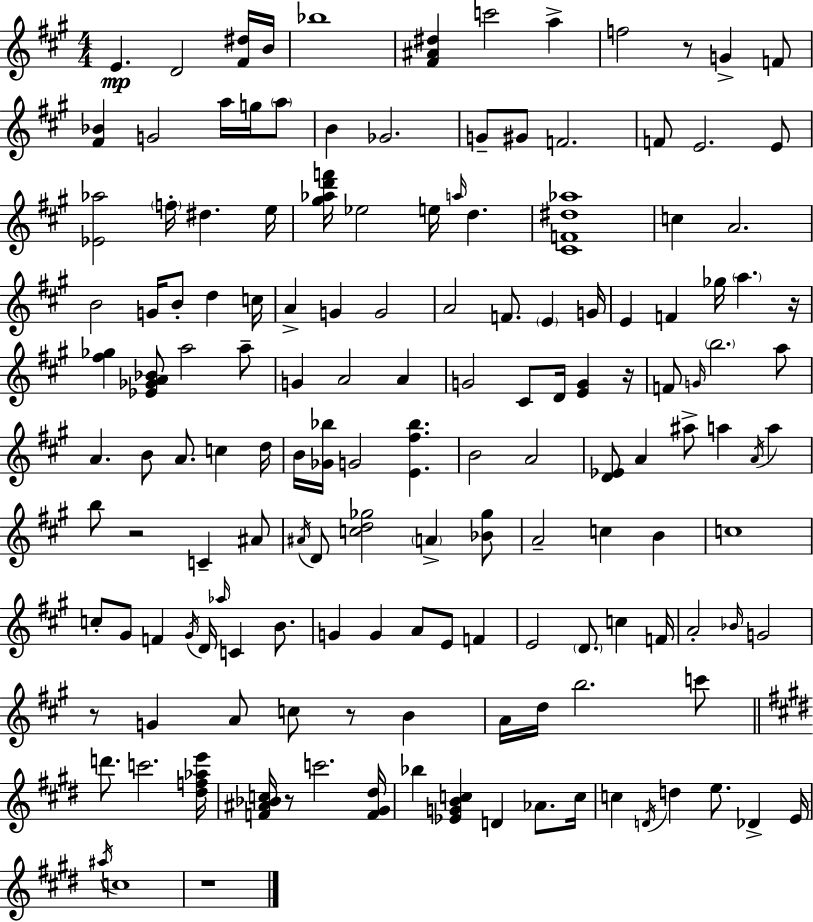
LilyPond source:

{
  \clef treble
  \numericTimeSignature
  \time 4/4
  \key a \major
  e'4.\mp d'2 <fis' dis''>16 b'16 | bes''1 | <fis' ais' dis''>4 c'''2 a''4-> | f''2 r8 g'4-> f'8 | \break <fis' bes'>4 g'2 a''16 g''16 \parenthesize a''8 | b'4 ges'2. | g'8-- gis'8 f'2. | f'8 e'2. e'8 | \break <ees' aes''>2 \parenthesize f''16-. dis''4. e''16 | <gis'' aes'' d''' f'''>16 ees''2 e''16 \grace { a''16 } d''4. | <cis' f' dis'' aes''>1 | c''4 a'2. | \break b'2 g'16 b'8-. d''4 c''16 | a'4-> g'4 g'2 | a'2 f'8. \parenthesize e'4 g'16 | e'4 f'4 ges''16 \parenthesize a''4. r16 | \break <fis'' ges''>4 <ees' ges' a' bes'>8 a''2 a''8-- | g'4 a'2 a'4 | g'2 cis'8 d'16 <e' g'>4 r16 | f'8 \grace { g'16 } \parenthesize b''2. a''8 | \break a'4. b'8 a'8. c''4 d''16 | b'16 <ges' bes''>16 g'2 <e' fis'' bes''>4. | b'2 a'2 | <d' ees'>8 a'4 ais''8-> a''4 \acciaccatura { a'16 } a''4 | \break b''8 r2 c'4-- ais'8 | \acciaccatura { ais'16 } d'8 <c'' d'' ges''>2 \parenthesize a'4-> <bes' ges''>8 | a'2-- c''4 b'4 | c''1 | \break c''8-. gis'8 f'4 \acciaccatura { gis'16 } d'16 \grace { aes''16 } c'4 b'8. | g'4 g'4 a'8 e'8 f'4 | e'2 \parenthesize d'8. c''4 f'16 | a'2-. \grace { bes'16 } g'2 | \break r8 g'4 a'8 c''8 r8 b'4 | a'16 d''16 b''2. c'''8 | \bar "||" \break \key e \major d'''8. c'''2. <dis'' f'' aes'' e'''>16 | <f' ais' bes' c''>16 r8 c'''2. <f' gis' dis''>16 | bes''4 <ees' g' b' c''>4 d'4 aes'8. c''16 | c''4 \acciaccatura { d'16 } d''4 e''8. des'4-> e'16 | \break \acciaccatura { ais''16 } c''1 | r1 | \bar "|."
}